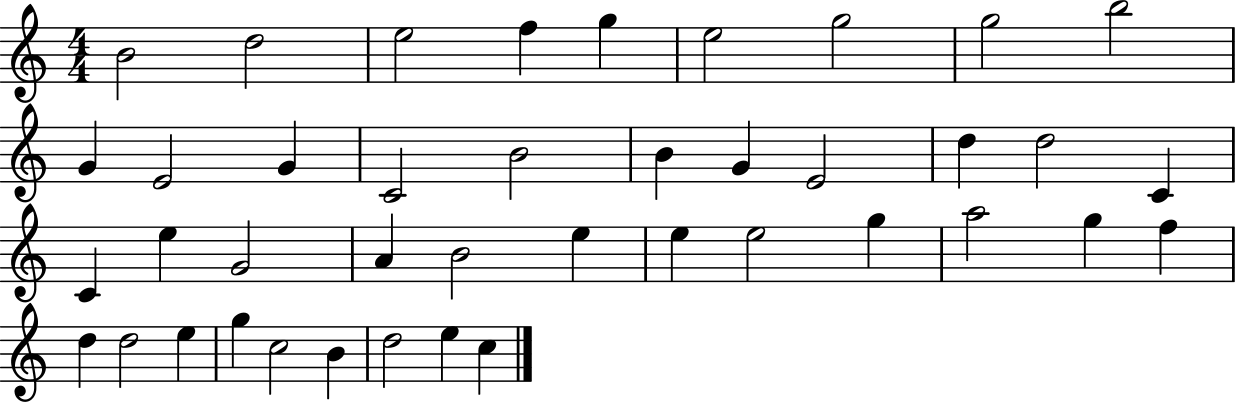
X:1
T:
M:4/4
L:1/8
K:C
B4 d4 | e4 f2 g2 | e4 g4 | g4 b4 |
G2 E4 G2 | C4 B4 | B2 G2 E4 | d2 d4 C2 |
C2 e2 G4 | A2 B4 e2 | e2 e4 g2 | a4 g2 f2 |
d2 d4 e2 | g2 c4 B2 | d4 e2 c2 |]